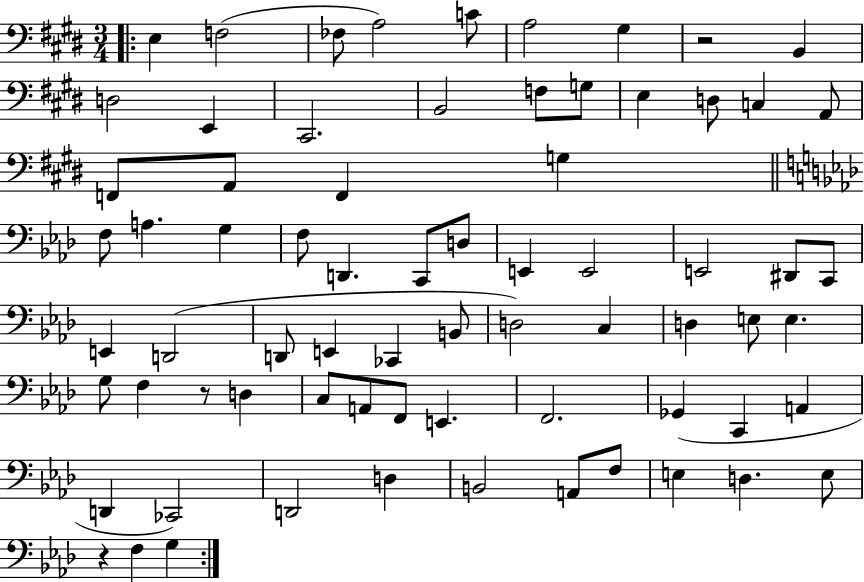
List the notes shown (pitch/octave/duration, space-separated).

E3/q F3/h Fb3/e A3/h C4/e A3/h G#3/q R/h B2/q D3/h E2/q C#2/h. B2/h F3/e G3/e E3/q D3/e C3/q A2/e F2/e A2/e F2/q G3/q F3/e A3/q. G3/q F3/e D2/q. C2/e D3/e E2/q E2/h E2/h D#2/e C2/e E2/q D2/h D2/e E2/q Cb2/q B2/e D3/h C3/q D3/q E3/e E3/q. G3/e F3/q R/e D3/q C3/e A2/e F2/e E2/q. F2/h. Gb2/q C2/q A2/q D2/q Cb2/h D2/h D3/q B2/h A2/e F3/e E3/q D3/q. E3/e R/q F3/q G3/q